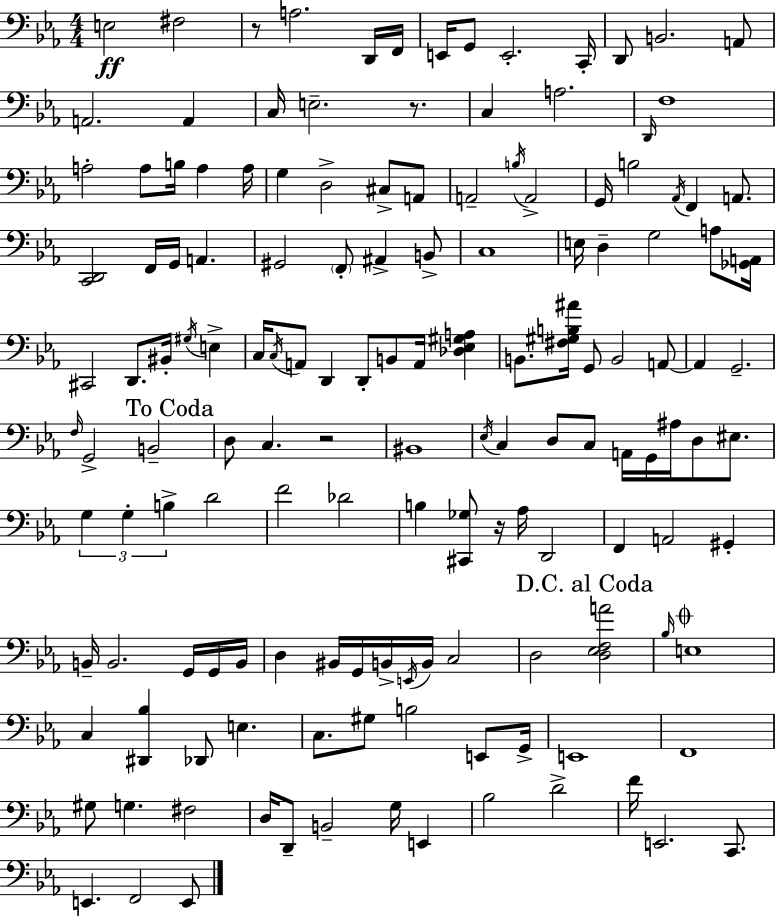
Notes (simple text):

E3/h F#3/h R/e A3/h. D2/s F2/s E2/s G2/e E2/h. C2/s D2/e B2/h. A2/e A2/h. A2/q C3/s E3/h. R/e. C3/q A3/h. {D2/s} F3/w A3/h A3/e B3/s A3/q A3/s G3/q D3/h C#3/e A2/e A2/h {B3/s} A2/h G2/s B3/h {Ab2/s} F2/q A2/e. [C2,D2]/h F2/s G2/s A2/q. G#2/h F2/e A#2/q B2/e C3/w E3/s D3/q G3/h A3/e [Gb2,A2]/s C#2/h D2/e. B#2/s {G#3/s} E3/q C3/s {C3/s} A2/e D2/q D2/e B2/e A2/s [Db3,Eb3,G#3,A3]/q B2/e. [F#3,G#3,B3,A#4]/s G2/e B2/h A2/e A2/q G2/h. {F3/s} G2/h B2/h D3/e C3/q. R/h B#2/w {Eb3/s} C3/q D3/e C3/e A2/s G2/s A#3/s D3/e E#3/e. 3(G3/q G3/q B3/q) D4/h F4/h Db4/h B3/q [C#2,Gb3]/e R/s Ab3/s D2/h F2/q A2/h G#2/q B2/s B2/h. G2/s G2/s B2/s D3/q B#2/s G2/s B2/s {E2/s} B2/s C3/h D3/h [D3,Eb3,F3,A4]/h {Bb3/s} E3/w C3/q [D#2,Bb3]/q Db2/e E3/q. C3/e. G#3/e B3/h E2/e G2/s E2/w F2/w G#3/e G3/q. F#3/h D3/s D2/e B2/h G3/s E2/q Bb3/h D4/h F4/s E2/h. C2/e. E2/q. F2/h E2/e